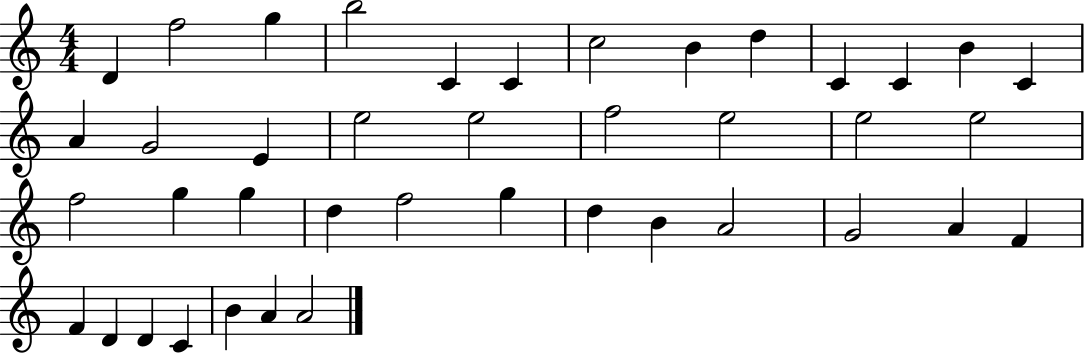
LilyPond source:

{
  \clef treble
  \numericTimeSignature
  \time 4/4
  \key c \major
  d'4 f''2 g''4 | b''2 c'4 c'4 | c''2 b'4 d''4 | c'4 c'4 b'4 c'4 | \break a'4 g'2 e'4 | e''2 e''2 | f''2 e''2 | e''2 e''2 | \break f''2 g''4 g''4 | d''4 f''2 g''4 | d''4 b'4 a'2 | g'2 a'4 f'4 | \break f'4 d'4 d'4 c'4 | b'4 a'4 a'2 | \bar "|."
}